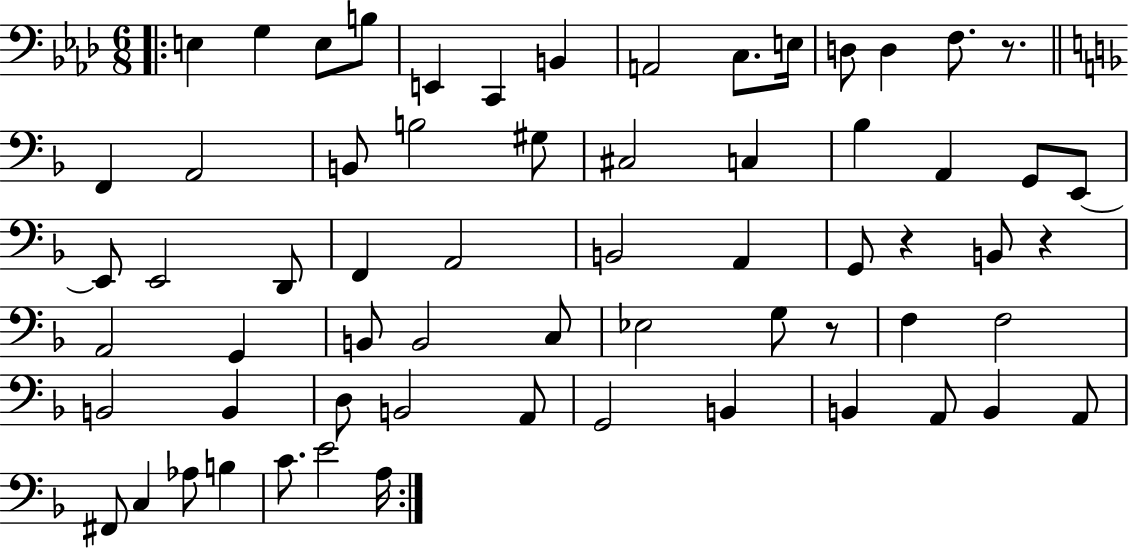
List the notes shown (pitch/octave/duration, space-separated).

E3/q G3/q E3/e B3/e E2/q C2/q B2/q A2/h C3/e. E3/s D3/e D3/q F3/e. R/e. F2/q A2/h B2/e B3/h G#3/e C#3/h C3/q Bb3/q A2/q G2/e E2/e E2/e E2/h D2/e F2/q A2/h B2/h A2/q G2/e R/q B2/e R/q A2/h G2/q B2/e B2/h C3/e Eb3/h G3/e R/e F3/q F3/h B2/h B2/q D3/e B2/h A2/e G2/h B2/q B2/q A2/e B2/q A2/e F#2/e C3/q Ab3/e B3/q C4/e. E4/h A3/s